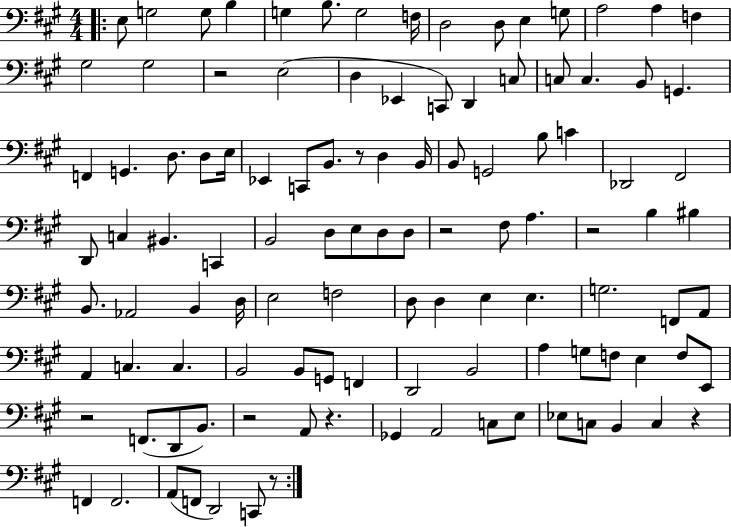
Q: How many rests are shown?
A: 9